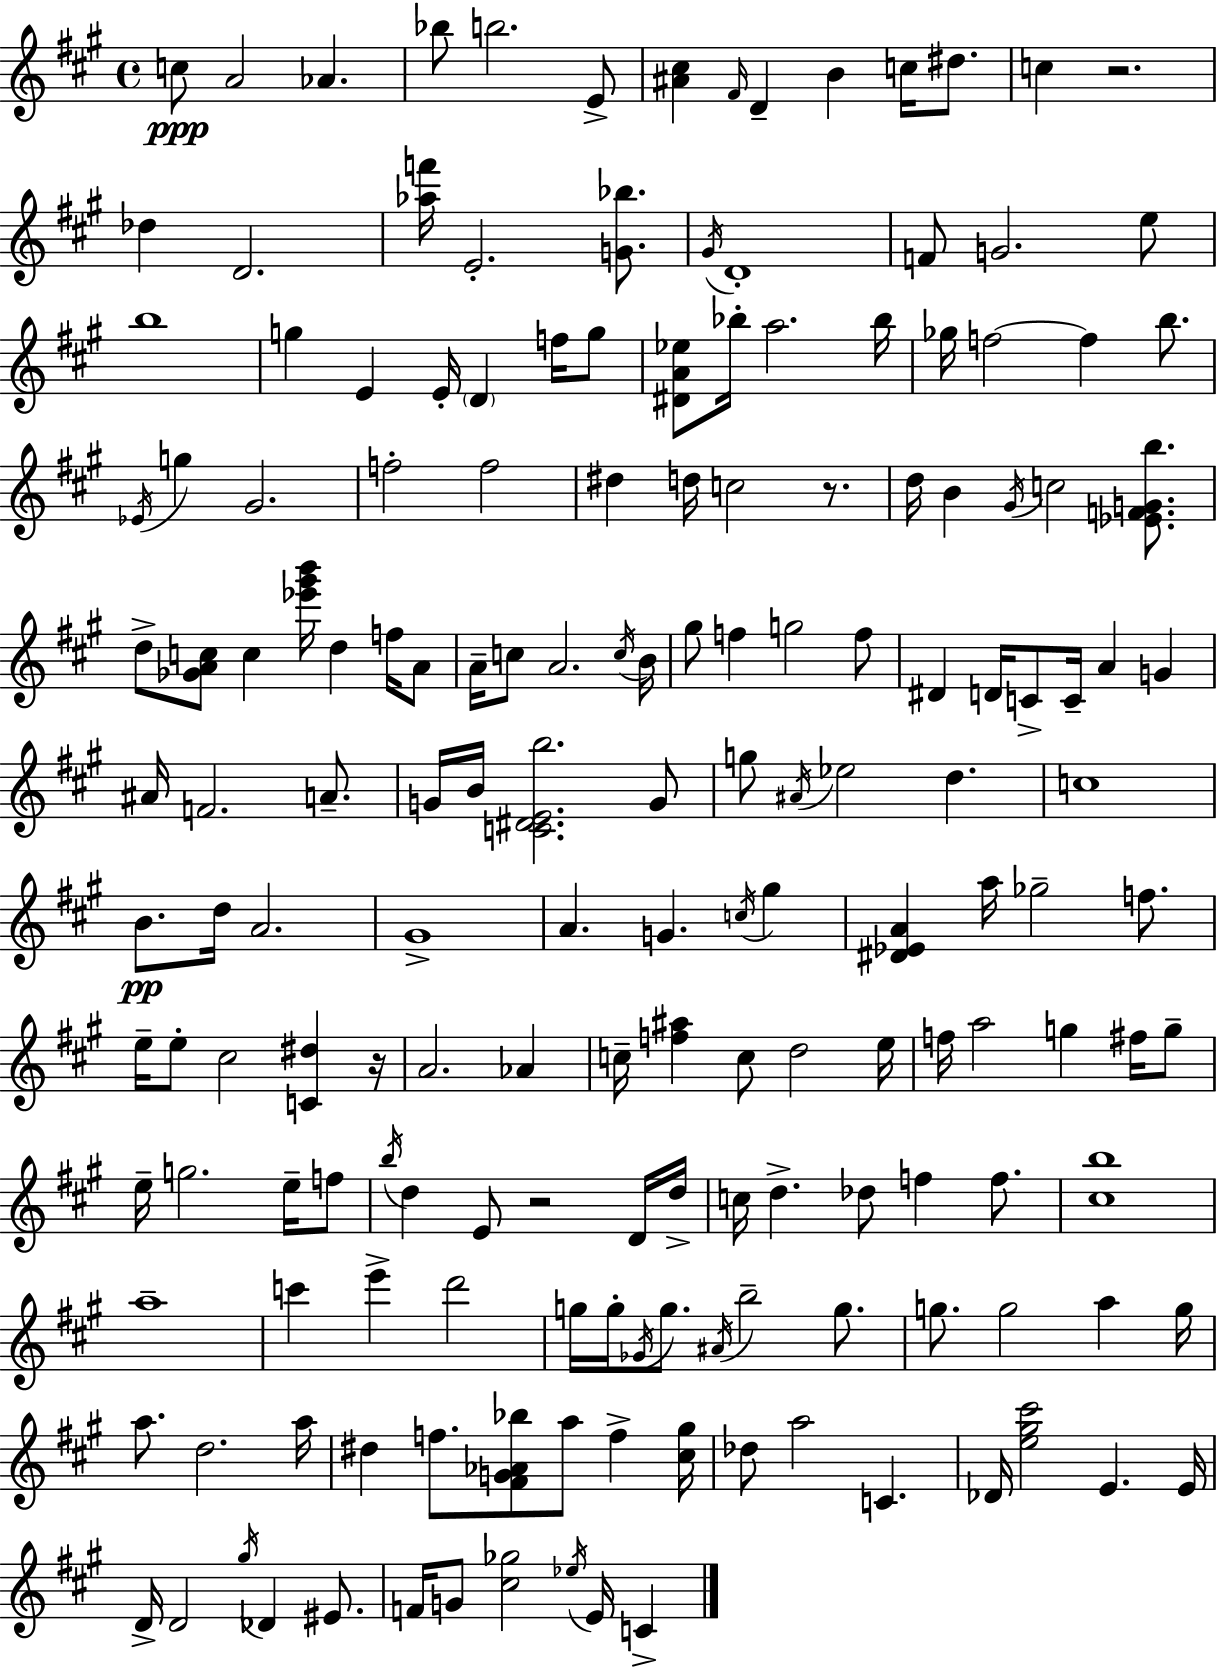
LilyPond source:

{
  \clef treble
  \time 4/4
  \defaultTimeSignature
  \key a \major
  c''8\ppp a'2 aes'4. | bes''8 b''2. e'8-> | <ais' cis''>4 \grace { fis'16 } d'4-- b'4 c''16 dis''8. | c''4 r2. | \break des''4 d'2. | <aes'' f'''>16 e'2.-. <g' bes''>8. | \acciaccatura { gis'16 } d'1-. | f'8 g'2. e''8 | \break b''1 | g''4 e'4 e'16-. \parenthesize d'4 f''16 g''8 | <dis' a' ees''>8 bes''16-. a''2. bes''16 | ges''16 f''2~ f''4 b''8. | \break \acciaccatura { ees'16 } g''4 gis'2. | f''2-. f''2 | dis''4 d''16 c''2 r8. | d''16 b'4 \acciaccatura { gis'16 } c''2 <ees' f' g' b''>8. | \break d''8-> <ges' a' c''>8 c''4 <ees''' gis''' b'''>16 d''4 f''16 a'8 | a'16-- c''8 a'2. \acciaccatura { c''16 } b'16 | gis''8 f''4 g''2 f''8 | dis'4 d'16 c'8-> c'16-- a'4 g'4 | \break ais'16 f'2. a'8.-- | g'16 b'16 <c' dis' e' b''>2. g'8 | g''8 \acciaccatura { ais'16 } ees''2 d''4. | c''1 | \break b'8.\pp d''16 a'2. | gis'1-> | a'4. g'4. \acciaccatura { c''16 } gis''4 | <dis' ees' a'>4 a''16 ges''2-- f''8. | \break e''16-- e''8-. cis''2 <c' dis''>4 r16 | a'2. aes'4 | c''16-- <f'' ais''>4 c''8 d''2 e''16 | f''16 a''2 g''4 fis''16 g''8-- | \break e''16-- g''2. e''16-- f''8 | \acciaccatura { b''16 } d''4 e'8 r2 d'16 d''16-> | c''16 d''4.-> des''8 f''4 f''8. | <cis'' b''>1 | \break a''1-- | c'''4 e'''4-> d'''2 | g''16 g''16-. \acciaccatura { ges'16 } g''8. \acciaccatura { ais'16 } b''2-- g''8. | g''8. g''2 a''4 g''16 | \break a''8. d''2. a''16 | dis''4 f''8. <fis' g' aes' bes''>8 a''8 f''4-> <cis'' gis''>16 | des''8 a''2 c'4. | des'16 <e'' gis'' cis'''>2 e'4. e'16 | \break d'16-> d'2 \acciaccatura { gis''16 } des'4 eis'8. | f'16 g'8 <cis'' ges''>2 \acciaccatura { ees''16 } e'16 c'4-> | \bar "|."
}